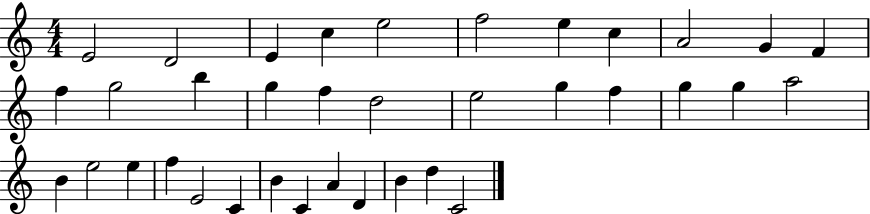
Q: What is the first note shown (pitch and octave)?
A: E4